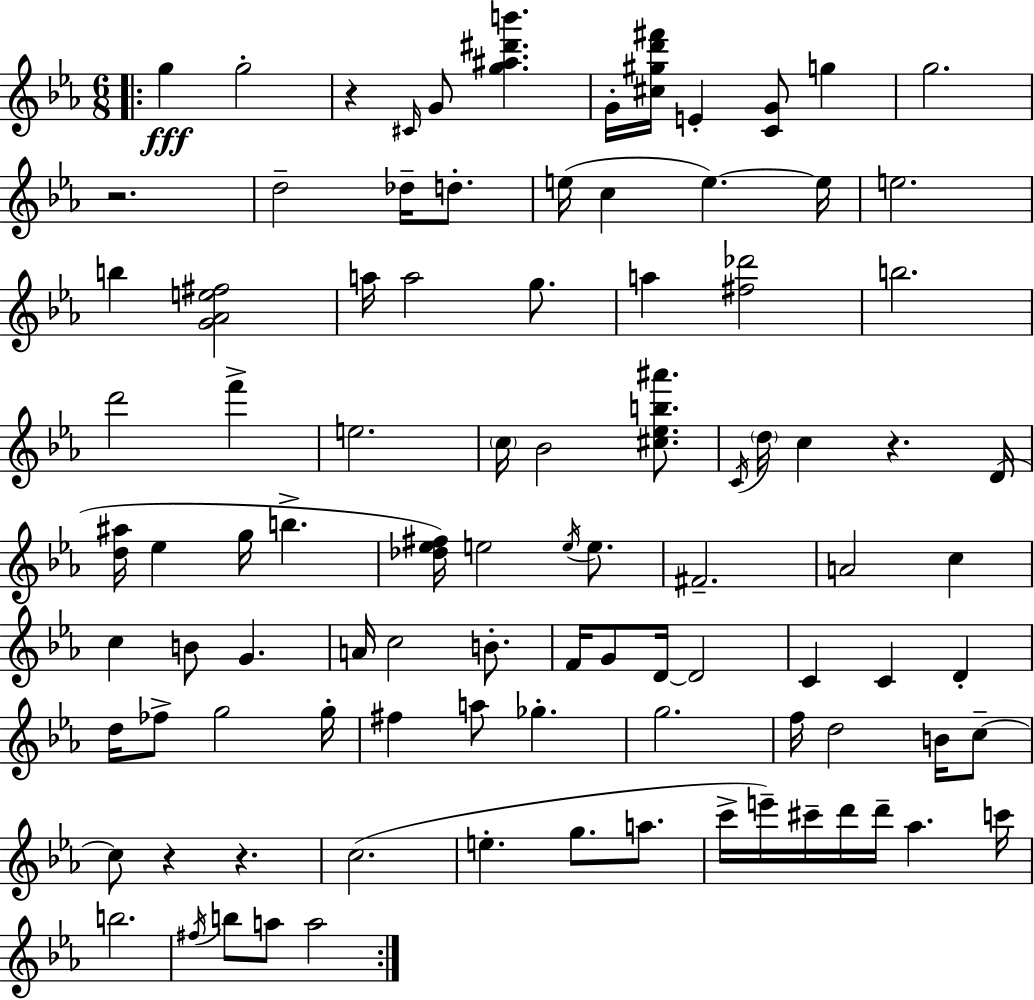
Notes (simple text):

G5/q G5/h R/q {C#4/s} G4/e [G5,A#5,D#6,B6]/q. G4/s [C#5,G#5,D6,F#6]/s E4/q [C4,G4]/e G5/q G5/h. R/h. D5/h Db5/s D5/e. E5/s C5/q E5/q. E5/s E5/h. B5/q [G4,Ab4,E5,F#5]/h A5/s A5/h G5/e. A5/q [F#5,Db6]/h B5/h. D6/h F6/q E5/h. C5/s Bb4/h [C#5,Eb5,B5,A#6]/e. {C4/s} D5/s C5/q R/q. D4/s [D5,A#5]/s Eb5/q G5/s B5/q. [Db5,Eb5,F#5]/s E5/h {E5/s} E5/e. F#4/h. A4/h C5/q C5/q B4/e G4/q. A4/s C5/h B4/e. F4/s G4/e D4/s D4/h C4/q C4/q D4/q D5/s Fb5/e G5/h G5/s F#5/q A5/e Gb5/q. G5/h. F5/s D5/h B4/s C5/e C5/e R/q R/q. C5/h. E5/q. G5/e. A5/e. C6/s E6/s C#6/s D6/s D6/s Ab5/q. C6/s B5/h. {F#5/s} B5/e A5/e A5/h